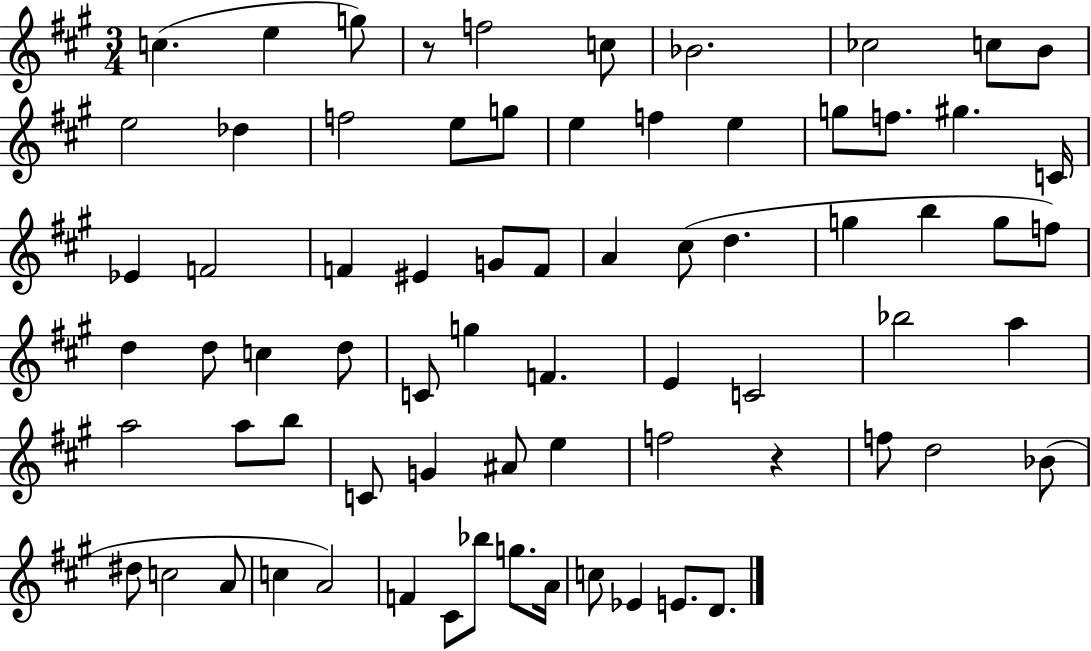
{
  \clef treble
  \numericTimeSignature
  \time 3/4
  \key a \major
  c''4.( e''4 g''8) | r8 f''2 c''8 | bes'2. | ces''2 c''8 b'8 | \break e''2 des''4 | f''2 e''8 g''8 | e''4 f''4 e''4 | g''8 f''8. gis''4. c'16 | \break ees'4 f'2 | f'4 eis'4 g'8 f'8 | a'4 cis''8( d''4. | g''4 b''4 g''8 f''8) | \break d''4 d''8 c''4 d''8 | c'8 g''4 f'4. | e'4 c'2 | bes''2 a''4 | \break a''2 a''8 b''8 | c'8 g'4 ais'8 e''4 | f''2 r4 | f''8 d''2 bes'8( | \break dis''8 c''2 a'8 | c''4 a'2) | f'4 cis'8 bes''8 g''8. a'16 | c''8 ees'4 e'8. d'8. | \break \bar "|."
}